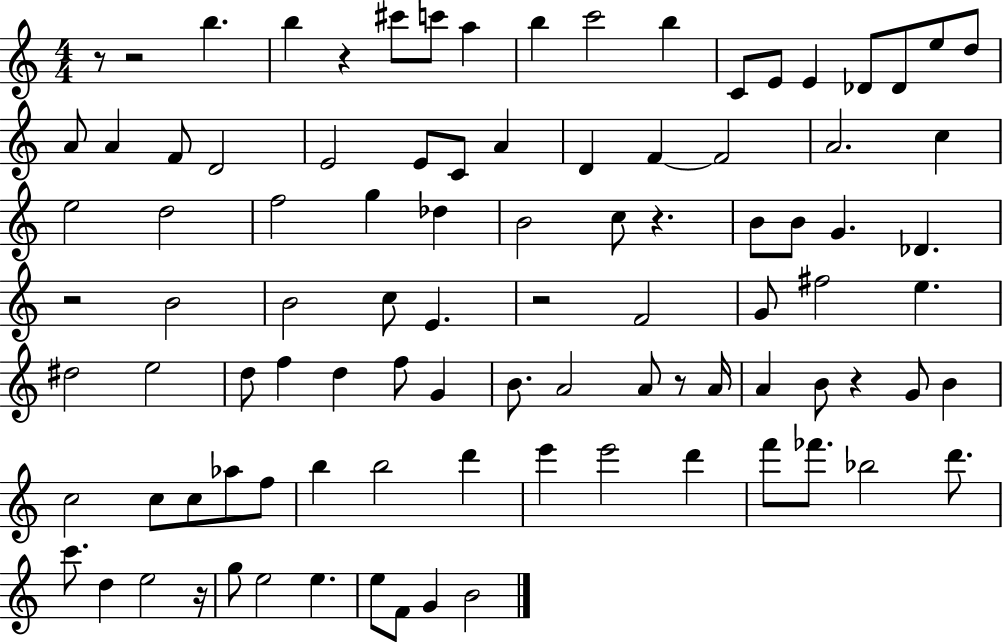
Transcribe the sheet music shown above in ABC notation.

X:1
T:
M:4/4
L:1/8
K:C
z z4 b3 | b2 z2 ^c' =c' a2 | b2 c'4 b2 | C E E2 _D _D e =d |
A A2 F D4 | E4 E C A2 | D2 F2- F4 | A6 c2 |
e4 d4 | f4 g2 _d2 | B4 c z3 | B B G3 _D3 |
z4 B4 | B4 c E3 | z4 F4 | G ^f4 e3 |
^d4 e4 | d f2 d2 f G2 | B3/2 A4 A z A/2 | A2 B z2 G B2 |
c4 c c _a f | b2 b4 d'2 | e'2 e'4 d'2 | f' _f'3/2 _b4 d'3/2 |
c'3/2 d2 e4 z/2 | g e4 e3 | e F G2 B4 |]